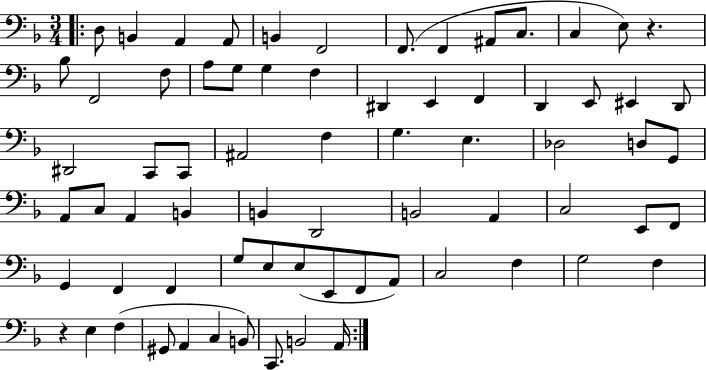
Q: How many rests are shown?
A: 2